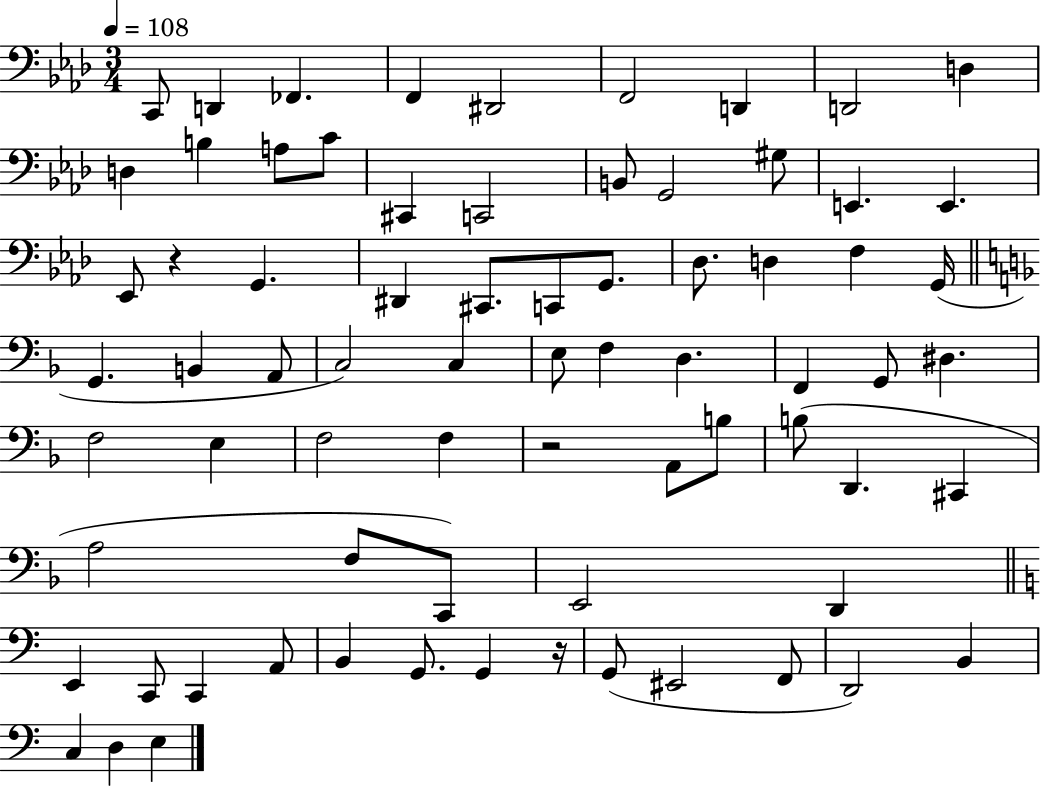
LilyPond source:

{
  \clef bass
  \numericTimeSignature
  \time 3/4
  \key aes \major
  \tempo 4 = 108
  c,8 d,4 fes,4. | f,4 dis,2 | f,2 d,4 | d,2 d4 | \break d4 b4 a8 c'8 | cis,4 c,2 | b,8 g,2 gis8 | e,4. e,4. | \break ees,8 r4 g,4. | dis,4 cis,8. c,8 g,8. | des8. d4 f4 g,16( | \bar "||" \break \key f \major g,4. b,4 a,8 | c2) c4 | e8 f4 d4. | f,4 g,8 dis4. | \break f2 e4 | f2 f4 | r2 a,8 b8 | b8( d,4. cis,4 | \break a2 f8 c,8) | e,2 d,4 | \bar "||" \break \key a \minor e,4 c,8 c,4 a,8 | b,4 g,8. g,4 r16 | g,8( eis,2 f,8 | d,2) b,4 | \break c4 d4 e4 | \bar "|."
}